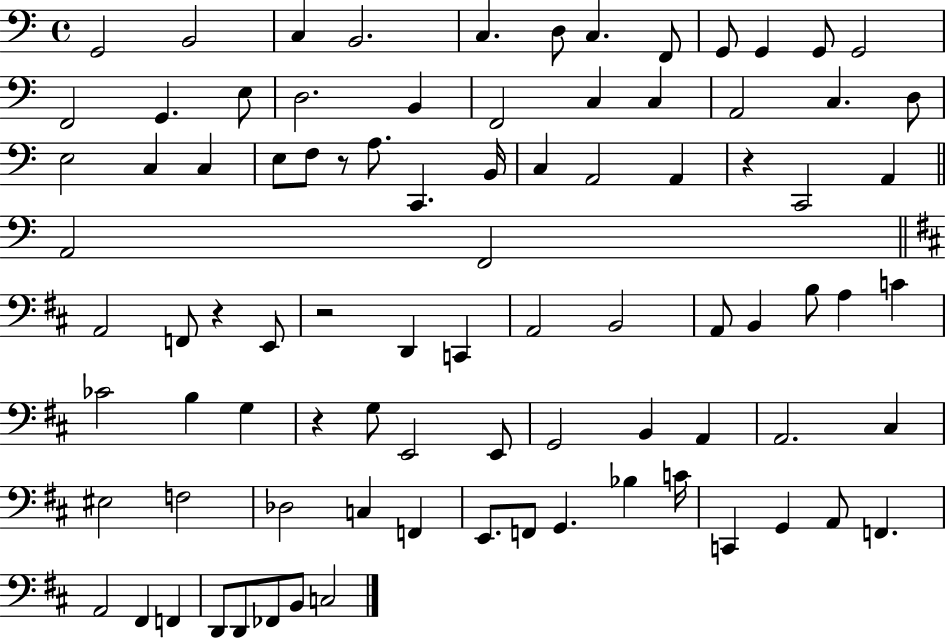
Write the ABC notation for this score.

X:1
T:
M:C
L:1/8
K:C clef=bass
G,,4 B,,4 | C,2 B,,6 | C,3 D, C,3 F,, | G,, G,,2 G,, G,,4 |
F,,4 G,,3 E, | D,6 B,,2 | F,,4 C,2 C,2 | A,,4 C,3 D, |
E,4 C,2 C,2 | E, F, z A,3/2 C,,3 B,,/2 | C,2 A,,4 A,,2 | z2 C,,4 A,,2 ||
K:Am clef=bass
A,,4 F,,4 ||
K:D clef=bass
A,,4 =F,, z2 E,, | z4 D,,2 =C,,2 | A,,4 B,,4 | A,, B,,2 B, A,2 =C2 |
_C4 B,2 G,2 | z2 G, E,,4 E,, | G,,4 B,,2 A,,2 | A,,6 C,2 |
^E,4 =F,4 | _D,4 =C,2 =F,,2 | E,,3/2 =F,, G,,3 _B,2 =C/2 | =C,,2 G,,2 A,, =F,,3 |
A,,4 F,,2 =F,,2 | D,, D,, _F,, B,, =C,4 |]